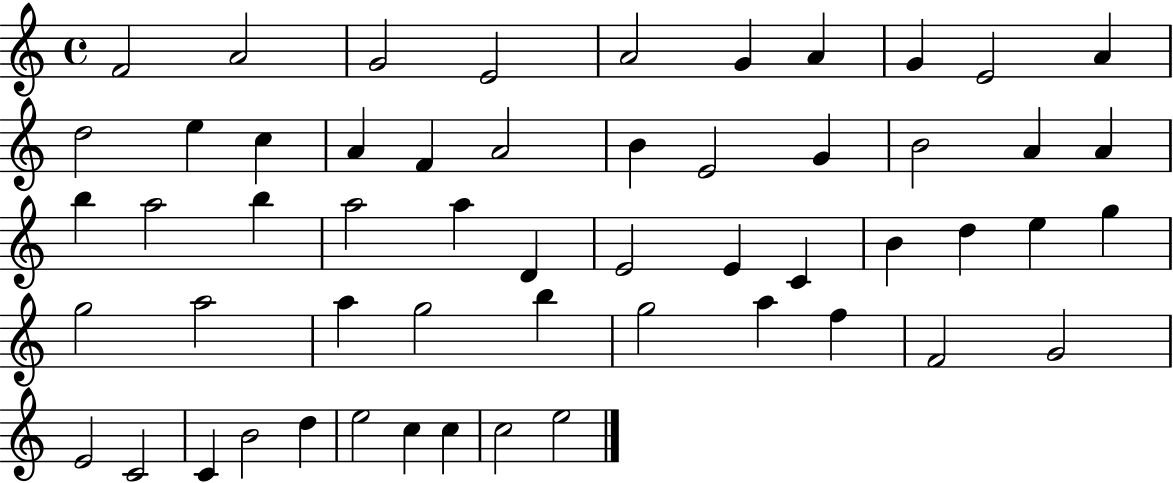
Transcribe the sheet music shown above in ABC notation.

X:1
T:
M:C
L:1/8
K:C
F4 A4 | G4 E4 | A4 G2 A2 | G2 E4 A2 |
d4 e2 c2 | A2 F2 A4 | B2 E4 G2 | B4 A2 A2 |
b2 a4 b2 | a4 a2 D2 | E4 E2 C2 | B2 d2 e2 g2 |
g4 a4 | a2 g4 b2 | g4 a2 f2 | F4 G4 |
E4 C4 | C2 B4 d2 | e4 c2 c2 | c4 e4 |]